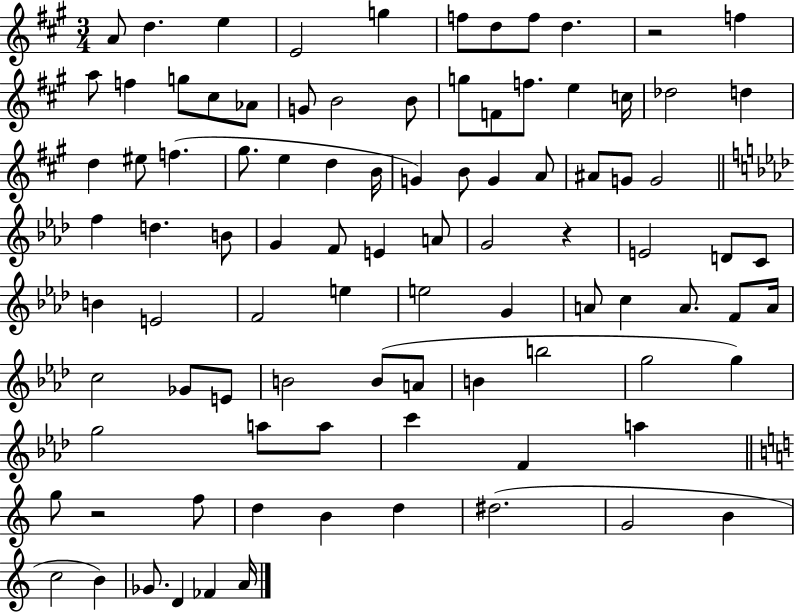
X:1
T:
M:3/4
L:1/8
K:A
A d3 e2 | E4 =g2 | =f d =f d3 | z4 =f2 |
a =f2 =g c _A | =G B4 B | =g =F =f3/2 e2 =c/2 | _d4 =d2 |
d2 ^e (=f3 | g3/2 e2 d2 B/2 | =G2) B =G2 A | ^A =G =G4 ||
K:Ab
f2 =d3 =B | G2 F =E2 =A | G4 z2 | =E4 =D C |
=B2 =E4 | F4 =e2 | =e4 G2 | =A c2 =A3/2 F =A/2 |
c4 _G =E | =B4 (=B =A | =B2 =b4 | g4 g2) |
g4 =a =a | c'2 F2 =a2 ||
K:Am
g z4 f | d2 B2 d2 | (^d6 | G4 B2 |
c4 B2) | _G3/2 D2 _F2 A/2 |]